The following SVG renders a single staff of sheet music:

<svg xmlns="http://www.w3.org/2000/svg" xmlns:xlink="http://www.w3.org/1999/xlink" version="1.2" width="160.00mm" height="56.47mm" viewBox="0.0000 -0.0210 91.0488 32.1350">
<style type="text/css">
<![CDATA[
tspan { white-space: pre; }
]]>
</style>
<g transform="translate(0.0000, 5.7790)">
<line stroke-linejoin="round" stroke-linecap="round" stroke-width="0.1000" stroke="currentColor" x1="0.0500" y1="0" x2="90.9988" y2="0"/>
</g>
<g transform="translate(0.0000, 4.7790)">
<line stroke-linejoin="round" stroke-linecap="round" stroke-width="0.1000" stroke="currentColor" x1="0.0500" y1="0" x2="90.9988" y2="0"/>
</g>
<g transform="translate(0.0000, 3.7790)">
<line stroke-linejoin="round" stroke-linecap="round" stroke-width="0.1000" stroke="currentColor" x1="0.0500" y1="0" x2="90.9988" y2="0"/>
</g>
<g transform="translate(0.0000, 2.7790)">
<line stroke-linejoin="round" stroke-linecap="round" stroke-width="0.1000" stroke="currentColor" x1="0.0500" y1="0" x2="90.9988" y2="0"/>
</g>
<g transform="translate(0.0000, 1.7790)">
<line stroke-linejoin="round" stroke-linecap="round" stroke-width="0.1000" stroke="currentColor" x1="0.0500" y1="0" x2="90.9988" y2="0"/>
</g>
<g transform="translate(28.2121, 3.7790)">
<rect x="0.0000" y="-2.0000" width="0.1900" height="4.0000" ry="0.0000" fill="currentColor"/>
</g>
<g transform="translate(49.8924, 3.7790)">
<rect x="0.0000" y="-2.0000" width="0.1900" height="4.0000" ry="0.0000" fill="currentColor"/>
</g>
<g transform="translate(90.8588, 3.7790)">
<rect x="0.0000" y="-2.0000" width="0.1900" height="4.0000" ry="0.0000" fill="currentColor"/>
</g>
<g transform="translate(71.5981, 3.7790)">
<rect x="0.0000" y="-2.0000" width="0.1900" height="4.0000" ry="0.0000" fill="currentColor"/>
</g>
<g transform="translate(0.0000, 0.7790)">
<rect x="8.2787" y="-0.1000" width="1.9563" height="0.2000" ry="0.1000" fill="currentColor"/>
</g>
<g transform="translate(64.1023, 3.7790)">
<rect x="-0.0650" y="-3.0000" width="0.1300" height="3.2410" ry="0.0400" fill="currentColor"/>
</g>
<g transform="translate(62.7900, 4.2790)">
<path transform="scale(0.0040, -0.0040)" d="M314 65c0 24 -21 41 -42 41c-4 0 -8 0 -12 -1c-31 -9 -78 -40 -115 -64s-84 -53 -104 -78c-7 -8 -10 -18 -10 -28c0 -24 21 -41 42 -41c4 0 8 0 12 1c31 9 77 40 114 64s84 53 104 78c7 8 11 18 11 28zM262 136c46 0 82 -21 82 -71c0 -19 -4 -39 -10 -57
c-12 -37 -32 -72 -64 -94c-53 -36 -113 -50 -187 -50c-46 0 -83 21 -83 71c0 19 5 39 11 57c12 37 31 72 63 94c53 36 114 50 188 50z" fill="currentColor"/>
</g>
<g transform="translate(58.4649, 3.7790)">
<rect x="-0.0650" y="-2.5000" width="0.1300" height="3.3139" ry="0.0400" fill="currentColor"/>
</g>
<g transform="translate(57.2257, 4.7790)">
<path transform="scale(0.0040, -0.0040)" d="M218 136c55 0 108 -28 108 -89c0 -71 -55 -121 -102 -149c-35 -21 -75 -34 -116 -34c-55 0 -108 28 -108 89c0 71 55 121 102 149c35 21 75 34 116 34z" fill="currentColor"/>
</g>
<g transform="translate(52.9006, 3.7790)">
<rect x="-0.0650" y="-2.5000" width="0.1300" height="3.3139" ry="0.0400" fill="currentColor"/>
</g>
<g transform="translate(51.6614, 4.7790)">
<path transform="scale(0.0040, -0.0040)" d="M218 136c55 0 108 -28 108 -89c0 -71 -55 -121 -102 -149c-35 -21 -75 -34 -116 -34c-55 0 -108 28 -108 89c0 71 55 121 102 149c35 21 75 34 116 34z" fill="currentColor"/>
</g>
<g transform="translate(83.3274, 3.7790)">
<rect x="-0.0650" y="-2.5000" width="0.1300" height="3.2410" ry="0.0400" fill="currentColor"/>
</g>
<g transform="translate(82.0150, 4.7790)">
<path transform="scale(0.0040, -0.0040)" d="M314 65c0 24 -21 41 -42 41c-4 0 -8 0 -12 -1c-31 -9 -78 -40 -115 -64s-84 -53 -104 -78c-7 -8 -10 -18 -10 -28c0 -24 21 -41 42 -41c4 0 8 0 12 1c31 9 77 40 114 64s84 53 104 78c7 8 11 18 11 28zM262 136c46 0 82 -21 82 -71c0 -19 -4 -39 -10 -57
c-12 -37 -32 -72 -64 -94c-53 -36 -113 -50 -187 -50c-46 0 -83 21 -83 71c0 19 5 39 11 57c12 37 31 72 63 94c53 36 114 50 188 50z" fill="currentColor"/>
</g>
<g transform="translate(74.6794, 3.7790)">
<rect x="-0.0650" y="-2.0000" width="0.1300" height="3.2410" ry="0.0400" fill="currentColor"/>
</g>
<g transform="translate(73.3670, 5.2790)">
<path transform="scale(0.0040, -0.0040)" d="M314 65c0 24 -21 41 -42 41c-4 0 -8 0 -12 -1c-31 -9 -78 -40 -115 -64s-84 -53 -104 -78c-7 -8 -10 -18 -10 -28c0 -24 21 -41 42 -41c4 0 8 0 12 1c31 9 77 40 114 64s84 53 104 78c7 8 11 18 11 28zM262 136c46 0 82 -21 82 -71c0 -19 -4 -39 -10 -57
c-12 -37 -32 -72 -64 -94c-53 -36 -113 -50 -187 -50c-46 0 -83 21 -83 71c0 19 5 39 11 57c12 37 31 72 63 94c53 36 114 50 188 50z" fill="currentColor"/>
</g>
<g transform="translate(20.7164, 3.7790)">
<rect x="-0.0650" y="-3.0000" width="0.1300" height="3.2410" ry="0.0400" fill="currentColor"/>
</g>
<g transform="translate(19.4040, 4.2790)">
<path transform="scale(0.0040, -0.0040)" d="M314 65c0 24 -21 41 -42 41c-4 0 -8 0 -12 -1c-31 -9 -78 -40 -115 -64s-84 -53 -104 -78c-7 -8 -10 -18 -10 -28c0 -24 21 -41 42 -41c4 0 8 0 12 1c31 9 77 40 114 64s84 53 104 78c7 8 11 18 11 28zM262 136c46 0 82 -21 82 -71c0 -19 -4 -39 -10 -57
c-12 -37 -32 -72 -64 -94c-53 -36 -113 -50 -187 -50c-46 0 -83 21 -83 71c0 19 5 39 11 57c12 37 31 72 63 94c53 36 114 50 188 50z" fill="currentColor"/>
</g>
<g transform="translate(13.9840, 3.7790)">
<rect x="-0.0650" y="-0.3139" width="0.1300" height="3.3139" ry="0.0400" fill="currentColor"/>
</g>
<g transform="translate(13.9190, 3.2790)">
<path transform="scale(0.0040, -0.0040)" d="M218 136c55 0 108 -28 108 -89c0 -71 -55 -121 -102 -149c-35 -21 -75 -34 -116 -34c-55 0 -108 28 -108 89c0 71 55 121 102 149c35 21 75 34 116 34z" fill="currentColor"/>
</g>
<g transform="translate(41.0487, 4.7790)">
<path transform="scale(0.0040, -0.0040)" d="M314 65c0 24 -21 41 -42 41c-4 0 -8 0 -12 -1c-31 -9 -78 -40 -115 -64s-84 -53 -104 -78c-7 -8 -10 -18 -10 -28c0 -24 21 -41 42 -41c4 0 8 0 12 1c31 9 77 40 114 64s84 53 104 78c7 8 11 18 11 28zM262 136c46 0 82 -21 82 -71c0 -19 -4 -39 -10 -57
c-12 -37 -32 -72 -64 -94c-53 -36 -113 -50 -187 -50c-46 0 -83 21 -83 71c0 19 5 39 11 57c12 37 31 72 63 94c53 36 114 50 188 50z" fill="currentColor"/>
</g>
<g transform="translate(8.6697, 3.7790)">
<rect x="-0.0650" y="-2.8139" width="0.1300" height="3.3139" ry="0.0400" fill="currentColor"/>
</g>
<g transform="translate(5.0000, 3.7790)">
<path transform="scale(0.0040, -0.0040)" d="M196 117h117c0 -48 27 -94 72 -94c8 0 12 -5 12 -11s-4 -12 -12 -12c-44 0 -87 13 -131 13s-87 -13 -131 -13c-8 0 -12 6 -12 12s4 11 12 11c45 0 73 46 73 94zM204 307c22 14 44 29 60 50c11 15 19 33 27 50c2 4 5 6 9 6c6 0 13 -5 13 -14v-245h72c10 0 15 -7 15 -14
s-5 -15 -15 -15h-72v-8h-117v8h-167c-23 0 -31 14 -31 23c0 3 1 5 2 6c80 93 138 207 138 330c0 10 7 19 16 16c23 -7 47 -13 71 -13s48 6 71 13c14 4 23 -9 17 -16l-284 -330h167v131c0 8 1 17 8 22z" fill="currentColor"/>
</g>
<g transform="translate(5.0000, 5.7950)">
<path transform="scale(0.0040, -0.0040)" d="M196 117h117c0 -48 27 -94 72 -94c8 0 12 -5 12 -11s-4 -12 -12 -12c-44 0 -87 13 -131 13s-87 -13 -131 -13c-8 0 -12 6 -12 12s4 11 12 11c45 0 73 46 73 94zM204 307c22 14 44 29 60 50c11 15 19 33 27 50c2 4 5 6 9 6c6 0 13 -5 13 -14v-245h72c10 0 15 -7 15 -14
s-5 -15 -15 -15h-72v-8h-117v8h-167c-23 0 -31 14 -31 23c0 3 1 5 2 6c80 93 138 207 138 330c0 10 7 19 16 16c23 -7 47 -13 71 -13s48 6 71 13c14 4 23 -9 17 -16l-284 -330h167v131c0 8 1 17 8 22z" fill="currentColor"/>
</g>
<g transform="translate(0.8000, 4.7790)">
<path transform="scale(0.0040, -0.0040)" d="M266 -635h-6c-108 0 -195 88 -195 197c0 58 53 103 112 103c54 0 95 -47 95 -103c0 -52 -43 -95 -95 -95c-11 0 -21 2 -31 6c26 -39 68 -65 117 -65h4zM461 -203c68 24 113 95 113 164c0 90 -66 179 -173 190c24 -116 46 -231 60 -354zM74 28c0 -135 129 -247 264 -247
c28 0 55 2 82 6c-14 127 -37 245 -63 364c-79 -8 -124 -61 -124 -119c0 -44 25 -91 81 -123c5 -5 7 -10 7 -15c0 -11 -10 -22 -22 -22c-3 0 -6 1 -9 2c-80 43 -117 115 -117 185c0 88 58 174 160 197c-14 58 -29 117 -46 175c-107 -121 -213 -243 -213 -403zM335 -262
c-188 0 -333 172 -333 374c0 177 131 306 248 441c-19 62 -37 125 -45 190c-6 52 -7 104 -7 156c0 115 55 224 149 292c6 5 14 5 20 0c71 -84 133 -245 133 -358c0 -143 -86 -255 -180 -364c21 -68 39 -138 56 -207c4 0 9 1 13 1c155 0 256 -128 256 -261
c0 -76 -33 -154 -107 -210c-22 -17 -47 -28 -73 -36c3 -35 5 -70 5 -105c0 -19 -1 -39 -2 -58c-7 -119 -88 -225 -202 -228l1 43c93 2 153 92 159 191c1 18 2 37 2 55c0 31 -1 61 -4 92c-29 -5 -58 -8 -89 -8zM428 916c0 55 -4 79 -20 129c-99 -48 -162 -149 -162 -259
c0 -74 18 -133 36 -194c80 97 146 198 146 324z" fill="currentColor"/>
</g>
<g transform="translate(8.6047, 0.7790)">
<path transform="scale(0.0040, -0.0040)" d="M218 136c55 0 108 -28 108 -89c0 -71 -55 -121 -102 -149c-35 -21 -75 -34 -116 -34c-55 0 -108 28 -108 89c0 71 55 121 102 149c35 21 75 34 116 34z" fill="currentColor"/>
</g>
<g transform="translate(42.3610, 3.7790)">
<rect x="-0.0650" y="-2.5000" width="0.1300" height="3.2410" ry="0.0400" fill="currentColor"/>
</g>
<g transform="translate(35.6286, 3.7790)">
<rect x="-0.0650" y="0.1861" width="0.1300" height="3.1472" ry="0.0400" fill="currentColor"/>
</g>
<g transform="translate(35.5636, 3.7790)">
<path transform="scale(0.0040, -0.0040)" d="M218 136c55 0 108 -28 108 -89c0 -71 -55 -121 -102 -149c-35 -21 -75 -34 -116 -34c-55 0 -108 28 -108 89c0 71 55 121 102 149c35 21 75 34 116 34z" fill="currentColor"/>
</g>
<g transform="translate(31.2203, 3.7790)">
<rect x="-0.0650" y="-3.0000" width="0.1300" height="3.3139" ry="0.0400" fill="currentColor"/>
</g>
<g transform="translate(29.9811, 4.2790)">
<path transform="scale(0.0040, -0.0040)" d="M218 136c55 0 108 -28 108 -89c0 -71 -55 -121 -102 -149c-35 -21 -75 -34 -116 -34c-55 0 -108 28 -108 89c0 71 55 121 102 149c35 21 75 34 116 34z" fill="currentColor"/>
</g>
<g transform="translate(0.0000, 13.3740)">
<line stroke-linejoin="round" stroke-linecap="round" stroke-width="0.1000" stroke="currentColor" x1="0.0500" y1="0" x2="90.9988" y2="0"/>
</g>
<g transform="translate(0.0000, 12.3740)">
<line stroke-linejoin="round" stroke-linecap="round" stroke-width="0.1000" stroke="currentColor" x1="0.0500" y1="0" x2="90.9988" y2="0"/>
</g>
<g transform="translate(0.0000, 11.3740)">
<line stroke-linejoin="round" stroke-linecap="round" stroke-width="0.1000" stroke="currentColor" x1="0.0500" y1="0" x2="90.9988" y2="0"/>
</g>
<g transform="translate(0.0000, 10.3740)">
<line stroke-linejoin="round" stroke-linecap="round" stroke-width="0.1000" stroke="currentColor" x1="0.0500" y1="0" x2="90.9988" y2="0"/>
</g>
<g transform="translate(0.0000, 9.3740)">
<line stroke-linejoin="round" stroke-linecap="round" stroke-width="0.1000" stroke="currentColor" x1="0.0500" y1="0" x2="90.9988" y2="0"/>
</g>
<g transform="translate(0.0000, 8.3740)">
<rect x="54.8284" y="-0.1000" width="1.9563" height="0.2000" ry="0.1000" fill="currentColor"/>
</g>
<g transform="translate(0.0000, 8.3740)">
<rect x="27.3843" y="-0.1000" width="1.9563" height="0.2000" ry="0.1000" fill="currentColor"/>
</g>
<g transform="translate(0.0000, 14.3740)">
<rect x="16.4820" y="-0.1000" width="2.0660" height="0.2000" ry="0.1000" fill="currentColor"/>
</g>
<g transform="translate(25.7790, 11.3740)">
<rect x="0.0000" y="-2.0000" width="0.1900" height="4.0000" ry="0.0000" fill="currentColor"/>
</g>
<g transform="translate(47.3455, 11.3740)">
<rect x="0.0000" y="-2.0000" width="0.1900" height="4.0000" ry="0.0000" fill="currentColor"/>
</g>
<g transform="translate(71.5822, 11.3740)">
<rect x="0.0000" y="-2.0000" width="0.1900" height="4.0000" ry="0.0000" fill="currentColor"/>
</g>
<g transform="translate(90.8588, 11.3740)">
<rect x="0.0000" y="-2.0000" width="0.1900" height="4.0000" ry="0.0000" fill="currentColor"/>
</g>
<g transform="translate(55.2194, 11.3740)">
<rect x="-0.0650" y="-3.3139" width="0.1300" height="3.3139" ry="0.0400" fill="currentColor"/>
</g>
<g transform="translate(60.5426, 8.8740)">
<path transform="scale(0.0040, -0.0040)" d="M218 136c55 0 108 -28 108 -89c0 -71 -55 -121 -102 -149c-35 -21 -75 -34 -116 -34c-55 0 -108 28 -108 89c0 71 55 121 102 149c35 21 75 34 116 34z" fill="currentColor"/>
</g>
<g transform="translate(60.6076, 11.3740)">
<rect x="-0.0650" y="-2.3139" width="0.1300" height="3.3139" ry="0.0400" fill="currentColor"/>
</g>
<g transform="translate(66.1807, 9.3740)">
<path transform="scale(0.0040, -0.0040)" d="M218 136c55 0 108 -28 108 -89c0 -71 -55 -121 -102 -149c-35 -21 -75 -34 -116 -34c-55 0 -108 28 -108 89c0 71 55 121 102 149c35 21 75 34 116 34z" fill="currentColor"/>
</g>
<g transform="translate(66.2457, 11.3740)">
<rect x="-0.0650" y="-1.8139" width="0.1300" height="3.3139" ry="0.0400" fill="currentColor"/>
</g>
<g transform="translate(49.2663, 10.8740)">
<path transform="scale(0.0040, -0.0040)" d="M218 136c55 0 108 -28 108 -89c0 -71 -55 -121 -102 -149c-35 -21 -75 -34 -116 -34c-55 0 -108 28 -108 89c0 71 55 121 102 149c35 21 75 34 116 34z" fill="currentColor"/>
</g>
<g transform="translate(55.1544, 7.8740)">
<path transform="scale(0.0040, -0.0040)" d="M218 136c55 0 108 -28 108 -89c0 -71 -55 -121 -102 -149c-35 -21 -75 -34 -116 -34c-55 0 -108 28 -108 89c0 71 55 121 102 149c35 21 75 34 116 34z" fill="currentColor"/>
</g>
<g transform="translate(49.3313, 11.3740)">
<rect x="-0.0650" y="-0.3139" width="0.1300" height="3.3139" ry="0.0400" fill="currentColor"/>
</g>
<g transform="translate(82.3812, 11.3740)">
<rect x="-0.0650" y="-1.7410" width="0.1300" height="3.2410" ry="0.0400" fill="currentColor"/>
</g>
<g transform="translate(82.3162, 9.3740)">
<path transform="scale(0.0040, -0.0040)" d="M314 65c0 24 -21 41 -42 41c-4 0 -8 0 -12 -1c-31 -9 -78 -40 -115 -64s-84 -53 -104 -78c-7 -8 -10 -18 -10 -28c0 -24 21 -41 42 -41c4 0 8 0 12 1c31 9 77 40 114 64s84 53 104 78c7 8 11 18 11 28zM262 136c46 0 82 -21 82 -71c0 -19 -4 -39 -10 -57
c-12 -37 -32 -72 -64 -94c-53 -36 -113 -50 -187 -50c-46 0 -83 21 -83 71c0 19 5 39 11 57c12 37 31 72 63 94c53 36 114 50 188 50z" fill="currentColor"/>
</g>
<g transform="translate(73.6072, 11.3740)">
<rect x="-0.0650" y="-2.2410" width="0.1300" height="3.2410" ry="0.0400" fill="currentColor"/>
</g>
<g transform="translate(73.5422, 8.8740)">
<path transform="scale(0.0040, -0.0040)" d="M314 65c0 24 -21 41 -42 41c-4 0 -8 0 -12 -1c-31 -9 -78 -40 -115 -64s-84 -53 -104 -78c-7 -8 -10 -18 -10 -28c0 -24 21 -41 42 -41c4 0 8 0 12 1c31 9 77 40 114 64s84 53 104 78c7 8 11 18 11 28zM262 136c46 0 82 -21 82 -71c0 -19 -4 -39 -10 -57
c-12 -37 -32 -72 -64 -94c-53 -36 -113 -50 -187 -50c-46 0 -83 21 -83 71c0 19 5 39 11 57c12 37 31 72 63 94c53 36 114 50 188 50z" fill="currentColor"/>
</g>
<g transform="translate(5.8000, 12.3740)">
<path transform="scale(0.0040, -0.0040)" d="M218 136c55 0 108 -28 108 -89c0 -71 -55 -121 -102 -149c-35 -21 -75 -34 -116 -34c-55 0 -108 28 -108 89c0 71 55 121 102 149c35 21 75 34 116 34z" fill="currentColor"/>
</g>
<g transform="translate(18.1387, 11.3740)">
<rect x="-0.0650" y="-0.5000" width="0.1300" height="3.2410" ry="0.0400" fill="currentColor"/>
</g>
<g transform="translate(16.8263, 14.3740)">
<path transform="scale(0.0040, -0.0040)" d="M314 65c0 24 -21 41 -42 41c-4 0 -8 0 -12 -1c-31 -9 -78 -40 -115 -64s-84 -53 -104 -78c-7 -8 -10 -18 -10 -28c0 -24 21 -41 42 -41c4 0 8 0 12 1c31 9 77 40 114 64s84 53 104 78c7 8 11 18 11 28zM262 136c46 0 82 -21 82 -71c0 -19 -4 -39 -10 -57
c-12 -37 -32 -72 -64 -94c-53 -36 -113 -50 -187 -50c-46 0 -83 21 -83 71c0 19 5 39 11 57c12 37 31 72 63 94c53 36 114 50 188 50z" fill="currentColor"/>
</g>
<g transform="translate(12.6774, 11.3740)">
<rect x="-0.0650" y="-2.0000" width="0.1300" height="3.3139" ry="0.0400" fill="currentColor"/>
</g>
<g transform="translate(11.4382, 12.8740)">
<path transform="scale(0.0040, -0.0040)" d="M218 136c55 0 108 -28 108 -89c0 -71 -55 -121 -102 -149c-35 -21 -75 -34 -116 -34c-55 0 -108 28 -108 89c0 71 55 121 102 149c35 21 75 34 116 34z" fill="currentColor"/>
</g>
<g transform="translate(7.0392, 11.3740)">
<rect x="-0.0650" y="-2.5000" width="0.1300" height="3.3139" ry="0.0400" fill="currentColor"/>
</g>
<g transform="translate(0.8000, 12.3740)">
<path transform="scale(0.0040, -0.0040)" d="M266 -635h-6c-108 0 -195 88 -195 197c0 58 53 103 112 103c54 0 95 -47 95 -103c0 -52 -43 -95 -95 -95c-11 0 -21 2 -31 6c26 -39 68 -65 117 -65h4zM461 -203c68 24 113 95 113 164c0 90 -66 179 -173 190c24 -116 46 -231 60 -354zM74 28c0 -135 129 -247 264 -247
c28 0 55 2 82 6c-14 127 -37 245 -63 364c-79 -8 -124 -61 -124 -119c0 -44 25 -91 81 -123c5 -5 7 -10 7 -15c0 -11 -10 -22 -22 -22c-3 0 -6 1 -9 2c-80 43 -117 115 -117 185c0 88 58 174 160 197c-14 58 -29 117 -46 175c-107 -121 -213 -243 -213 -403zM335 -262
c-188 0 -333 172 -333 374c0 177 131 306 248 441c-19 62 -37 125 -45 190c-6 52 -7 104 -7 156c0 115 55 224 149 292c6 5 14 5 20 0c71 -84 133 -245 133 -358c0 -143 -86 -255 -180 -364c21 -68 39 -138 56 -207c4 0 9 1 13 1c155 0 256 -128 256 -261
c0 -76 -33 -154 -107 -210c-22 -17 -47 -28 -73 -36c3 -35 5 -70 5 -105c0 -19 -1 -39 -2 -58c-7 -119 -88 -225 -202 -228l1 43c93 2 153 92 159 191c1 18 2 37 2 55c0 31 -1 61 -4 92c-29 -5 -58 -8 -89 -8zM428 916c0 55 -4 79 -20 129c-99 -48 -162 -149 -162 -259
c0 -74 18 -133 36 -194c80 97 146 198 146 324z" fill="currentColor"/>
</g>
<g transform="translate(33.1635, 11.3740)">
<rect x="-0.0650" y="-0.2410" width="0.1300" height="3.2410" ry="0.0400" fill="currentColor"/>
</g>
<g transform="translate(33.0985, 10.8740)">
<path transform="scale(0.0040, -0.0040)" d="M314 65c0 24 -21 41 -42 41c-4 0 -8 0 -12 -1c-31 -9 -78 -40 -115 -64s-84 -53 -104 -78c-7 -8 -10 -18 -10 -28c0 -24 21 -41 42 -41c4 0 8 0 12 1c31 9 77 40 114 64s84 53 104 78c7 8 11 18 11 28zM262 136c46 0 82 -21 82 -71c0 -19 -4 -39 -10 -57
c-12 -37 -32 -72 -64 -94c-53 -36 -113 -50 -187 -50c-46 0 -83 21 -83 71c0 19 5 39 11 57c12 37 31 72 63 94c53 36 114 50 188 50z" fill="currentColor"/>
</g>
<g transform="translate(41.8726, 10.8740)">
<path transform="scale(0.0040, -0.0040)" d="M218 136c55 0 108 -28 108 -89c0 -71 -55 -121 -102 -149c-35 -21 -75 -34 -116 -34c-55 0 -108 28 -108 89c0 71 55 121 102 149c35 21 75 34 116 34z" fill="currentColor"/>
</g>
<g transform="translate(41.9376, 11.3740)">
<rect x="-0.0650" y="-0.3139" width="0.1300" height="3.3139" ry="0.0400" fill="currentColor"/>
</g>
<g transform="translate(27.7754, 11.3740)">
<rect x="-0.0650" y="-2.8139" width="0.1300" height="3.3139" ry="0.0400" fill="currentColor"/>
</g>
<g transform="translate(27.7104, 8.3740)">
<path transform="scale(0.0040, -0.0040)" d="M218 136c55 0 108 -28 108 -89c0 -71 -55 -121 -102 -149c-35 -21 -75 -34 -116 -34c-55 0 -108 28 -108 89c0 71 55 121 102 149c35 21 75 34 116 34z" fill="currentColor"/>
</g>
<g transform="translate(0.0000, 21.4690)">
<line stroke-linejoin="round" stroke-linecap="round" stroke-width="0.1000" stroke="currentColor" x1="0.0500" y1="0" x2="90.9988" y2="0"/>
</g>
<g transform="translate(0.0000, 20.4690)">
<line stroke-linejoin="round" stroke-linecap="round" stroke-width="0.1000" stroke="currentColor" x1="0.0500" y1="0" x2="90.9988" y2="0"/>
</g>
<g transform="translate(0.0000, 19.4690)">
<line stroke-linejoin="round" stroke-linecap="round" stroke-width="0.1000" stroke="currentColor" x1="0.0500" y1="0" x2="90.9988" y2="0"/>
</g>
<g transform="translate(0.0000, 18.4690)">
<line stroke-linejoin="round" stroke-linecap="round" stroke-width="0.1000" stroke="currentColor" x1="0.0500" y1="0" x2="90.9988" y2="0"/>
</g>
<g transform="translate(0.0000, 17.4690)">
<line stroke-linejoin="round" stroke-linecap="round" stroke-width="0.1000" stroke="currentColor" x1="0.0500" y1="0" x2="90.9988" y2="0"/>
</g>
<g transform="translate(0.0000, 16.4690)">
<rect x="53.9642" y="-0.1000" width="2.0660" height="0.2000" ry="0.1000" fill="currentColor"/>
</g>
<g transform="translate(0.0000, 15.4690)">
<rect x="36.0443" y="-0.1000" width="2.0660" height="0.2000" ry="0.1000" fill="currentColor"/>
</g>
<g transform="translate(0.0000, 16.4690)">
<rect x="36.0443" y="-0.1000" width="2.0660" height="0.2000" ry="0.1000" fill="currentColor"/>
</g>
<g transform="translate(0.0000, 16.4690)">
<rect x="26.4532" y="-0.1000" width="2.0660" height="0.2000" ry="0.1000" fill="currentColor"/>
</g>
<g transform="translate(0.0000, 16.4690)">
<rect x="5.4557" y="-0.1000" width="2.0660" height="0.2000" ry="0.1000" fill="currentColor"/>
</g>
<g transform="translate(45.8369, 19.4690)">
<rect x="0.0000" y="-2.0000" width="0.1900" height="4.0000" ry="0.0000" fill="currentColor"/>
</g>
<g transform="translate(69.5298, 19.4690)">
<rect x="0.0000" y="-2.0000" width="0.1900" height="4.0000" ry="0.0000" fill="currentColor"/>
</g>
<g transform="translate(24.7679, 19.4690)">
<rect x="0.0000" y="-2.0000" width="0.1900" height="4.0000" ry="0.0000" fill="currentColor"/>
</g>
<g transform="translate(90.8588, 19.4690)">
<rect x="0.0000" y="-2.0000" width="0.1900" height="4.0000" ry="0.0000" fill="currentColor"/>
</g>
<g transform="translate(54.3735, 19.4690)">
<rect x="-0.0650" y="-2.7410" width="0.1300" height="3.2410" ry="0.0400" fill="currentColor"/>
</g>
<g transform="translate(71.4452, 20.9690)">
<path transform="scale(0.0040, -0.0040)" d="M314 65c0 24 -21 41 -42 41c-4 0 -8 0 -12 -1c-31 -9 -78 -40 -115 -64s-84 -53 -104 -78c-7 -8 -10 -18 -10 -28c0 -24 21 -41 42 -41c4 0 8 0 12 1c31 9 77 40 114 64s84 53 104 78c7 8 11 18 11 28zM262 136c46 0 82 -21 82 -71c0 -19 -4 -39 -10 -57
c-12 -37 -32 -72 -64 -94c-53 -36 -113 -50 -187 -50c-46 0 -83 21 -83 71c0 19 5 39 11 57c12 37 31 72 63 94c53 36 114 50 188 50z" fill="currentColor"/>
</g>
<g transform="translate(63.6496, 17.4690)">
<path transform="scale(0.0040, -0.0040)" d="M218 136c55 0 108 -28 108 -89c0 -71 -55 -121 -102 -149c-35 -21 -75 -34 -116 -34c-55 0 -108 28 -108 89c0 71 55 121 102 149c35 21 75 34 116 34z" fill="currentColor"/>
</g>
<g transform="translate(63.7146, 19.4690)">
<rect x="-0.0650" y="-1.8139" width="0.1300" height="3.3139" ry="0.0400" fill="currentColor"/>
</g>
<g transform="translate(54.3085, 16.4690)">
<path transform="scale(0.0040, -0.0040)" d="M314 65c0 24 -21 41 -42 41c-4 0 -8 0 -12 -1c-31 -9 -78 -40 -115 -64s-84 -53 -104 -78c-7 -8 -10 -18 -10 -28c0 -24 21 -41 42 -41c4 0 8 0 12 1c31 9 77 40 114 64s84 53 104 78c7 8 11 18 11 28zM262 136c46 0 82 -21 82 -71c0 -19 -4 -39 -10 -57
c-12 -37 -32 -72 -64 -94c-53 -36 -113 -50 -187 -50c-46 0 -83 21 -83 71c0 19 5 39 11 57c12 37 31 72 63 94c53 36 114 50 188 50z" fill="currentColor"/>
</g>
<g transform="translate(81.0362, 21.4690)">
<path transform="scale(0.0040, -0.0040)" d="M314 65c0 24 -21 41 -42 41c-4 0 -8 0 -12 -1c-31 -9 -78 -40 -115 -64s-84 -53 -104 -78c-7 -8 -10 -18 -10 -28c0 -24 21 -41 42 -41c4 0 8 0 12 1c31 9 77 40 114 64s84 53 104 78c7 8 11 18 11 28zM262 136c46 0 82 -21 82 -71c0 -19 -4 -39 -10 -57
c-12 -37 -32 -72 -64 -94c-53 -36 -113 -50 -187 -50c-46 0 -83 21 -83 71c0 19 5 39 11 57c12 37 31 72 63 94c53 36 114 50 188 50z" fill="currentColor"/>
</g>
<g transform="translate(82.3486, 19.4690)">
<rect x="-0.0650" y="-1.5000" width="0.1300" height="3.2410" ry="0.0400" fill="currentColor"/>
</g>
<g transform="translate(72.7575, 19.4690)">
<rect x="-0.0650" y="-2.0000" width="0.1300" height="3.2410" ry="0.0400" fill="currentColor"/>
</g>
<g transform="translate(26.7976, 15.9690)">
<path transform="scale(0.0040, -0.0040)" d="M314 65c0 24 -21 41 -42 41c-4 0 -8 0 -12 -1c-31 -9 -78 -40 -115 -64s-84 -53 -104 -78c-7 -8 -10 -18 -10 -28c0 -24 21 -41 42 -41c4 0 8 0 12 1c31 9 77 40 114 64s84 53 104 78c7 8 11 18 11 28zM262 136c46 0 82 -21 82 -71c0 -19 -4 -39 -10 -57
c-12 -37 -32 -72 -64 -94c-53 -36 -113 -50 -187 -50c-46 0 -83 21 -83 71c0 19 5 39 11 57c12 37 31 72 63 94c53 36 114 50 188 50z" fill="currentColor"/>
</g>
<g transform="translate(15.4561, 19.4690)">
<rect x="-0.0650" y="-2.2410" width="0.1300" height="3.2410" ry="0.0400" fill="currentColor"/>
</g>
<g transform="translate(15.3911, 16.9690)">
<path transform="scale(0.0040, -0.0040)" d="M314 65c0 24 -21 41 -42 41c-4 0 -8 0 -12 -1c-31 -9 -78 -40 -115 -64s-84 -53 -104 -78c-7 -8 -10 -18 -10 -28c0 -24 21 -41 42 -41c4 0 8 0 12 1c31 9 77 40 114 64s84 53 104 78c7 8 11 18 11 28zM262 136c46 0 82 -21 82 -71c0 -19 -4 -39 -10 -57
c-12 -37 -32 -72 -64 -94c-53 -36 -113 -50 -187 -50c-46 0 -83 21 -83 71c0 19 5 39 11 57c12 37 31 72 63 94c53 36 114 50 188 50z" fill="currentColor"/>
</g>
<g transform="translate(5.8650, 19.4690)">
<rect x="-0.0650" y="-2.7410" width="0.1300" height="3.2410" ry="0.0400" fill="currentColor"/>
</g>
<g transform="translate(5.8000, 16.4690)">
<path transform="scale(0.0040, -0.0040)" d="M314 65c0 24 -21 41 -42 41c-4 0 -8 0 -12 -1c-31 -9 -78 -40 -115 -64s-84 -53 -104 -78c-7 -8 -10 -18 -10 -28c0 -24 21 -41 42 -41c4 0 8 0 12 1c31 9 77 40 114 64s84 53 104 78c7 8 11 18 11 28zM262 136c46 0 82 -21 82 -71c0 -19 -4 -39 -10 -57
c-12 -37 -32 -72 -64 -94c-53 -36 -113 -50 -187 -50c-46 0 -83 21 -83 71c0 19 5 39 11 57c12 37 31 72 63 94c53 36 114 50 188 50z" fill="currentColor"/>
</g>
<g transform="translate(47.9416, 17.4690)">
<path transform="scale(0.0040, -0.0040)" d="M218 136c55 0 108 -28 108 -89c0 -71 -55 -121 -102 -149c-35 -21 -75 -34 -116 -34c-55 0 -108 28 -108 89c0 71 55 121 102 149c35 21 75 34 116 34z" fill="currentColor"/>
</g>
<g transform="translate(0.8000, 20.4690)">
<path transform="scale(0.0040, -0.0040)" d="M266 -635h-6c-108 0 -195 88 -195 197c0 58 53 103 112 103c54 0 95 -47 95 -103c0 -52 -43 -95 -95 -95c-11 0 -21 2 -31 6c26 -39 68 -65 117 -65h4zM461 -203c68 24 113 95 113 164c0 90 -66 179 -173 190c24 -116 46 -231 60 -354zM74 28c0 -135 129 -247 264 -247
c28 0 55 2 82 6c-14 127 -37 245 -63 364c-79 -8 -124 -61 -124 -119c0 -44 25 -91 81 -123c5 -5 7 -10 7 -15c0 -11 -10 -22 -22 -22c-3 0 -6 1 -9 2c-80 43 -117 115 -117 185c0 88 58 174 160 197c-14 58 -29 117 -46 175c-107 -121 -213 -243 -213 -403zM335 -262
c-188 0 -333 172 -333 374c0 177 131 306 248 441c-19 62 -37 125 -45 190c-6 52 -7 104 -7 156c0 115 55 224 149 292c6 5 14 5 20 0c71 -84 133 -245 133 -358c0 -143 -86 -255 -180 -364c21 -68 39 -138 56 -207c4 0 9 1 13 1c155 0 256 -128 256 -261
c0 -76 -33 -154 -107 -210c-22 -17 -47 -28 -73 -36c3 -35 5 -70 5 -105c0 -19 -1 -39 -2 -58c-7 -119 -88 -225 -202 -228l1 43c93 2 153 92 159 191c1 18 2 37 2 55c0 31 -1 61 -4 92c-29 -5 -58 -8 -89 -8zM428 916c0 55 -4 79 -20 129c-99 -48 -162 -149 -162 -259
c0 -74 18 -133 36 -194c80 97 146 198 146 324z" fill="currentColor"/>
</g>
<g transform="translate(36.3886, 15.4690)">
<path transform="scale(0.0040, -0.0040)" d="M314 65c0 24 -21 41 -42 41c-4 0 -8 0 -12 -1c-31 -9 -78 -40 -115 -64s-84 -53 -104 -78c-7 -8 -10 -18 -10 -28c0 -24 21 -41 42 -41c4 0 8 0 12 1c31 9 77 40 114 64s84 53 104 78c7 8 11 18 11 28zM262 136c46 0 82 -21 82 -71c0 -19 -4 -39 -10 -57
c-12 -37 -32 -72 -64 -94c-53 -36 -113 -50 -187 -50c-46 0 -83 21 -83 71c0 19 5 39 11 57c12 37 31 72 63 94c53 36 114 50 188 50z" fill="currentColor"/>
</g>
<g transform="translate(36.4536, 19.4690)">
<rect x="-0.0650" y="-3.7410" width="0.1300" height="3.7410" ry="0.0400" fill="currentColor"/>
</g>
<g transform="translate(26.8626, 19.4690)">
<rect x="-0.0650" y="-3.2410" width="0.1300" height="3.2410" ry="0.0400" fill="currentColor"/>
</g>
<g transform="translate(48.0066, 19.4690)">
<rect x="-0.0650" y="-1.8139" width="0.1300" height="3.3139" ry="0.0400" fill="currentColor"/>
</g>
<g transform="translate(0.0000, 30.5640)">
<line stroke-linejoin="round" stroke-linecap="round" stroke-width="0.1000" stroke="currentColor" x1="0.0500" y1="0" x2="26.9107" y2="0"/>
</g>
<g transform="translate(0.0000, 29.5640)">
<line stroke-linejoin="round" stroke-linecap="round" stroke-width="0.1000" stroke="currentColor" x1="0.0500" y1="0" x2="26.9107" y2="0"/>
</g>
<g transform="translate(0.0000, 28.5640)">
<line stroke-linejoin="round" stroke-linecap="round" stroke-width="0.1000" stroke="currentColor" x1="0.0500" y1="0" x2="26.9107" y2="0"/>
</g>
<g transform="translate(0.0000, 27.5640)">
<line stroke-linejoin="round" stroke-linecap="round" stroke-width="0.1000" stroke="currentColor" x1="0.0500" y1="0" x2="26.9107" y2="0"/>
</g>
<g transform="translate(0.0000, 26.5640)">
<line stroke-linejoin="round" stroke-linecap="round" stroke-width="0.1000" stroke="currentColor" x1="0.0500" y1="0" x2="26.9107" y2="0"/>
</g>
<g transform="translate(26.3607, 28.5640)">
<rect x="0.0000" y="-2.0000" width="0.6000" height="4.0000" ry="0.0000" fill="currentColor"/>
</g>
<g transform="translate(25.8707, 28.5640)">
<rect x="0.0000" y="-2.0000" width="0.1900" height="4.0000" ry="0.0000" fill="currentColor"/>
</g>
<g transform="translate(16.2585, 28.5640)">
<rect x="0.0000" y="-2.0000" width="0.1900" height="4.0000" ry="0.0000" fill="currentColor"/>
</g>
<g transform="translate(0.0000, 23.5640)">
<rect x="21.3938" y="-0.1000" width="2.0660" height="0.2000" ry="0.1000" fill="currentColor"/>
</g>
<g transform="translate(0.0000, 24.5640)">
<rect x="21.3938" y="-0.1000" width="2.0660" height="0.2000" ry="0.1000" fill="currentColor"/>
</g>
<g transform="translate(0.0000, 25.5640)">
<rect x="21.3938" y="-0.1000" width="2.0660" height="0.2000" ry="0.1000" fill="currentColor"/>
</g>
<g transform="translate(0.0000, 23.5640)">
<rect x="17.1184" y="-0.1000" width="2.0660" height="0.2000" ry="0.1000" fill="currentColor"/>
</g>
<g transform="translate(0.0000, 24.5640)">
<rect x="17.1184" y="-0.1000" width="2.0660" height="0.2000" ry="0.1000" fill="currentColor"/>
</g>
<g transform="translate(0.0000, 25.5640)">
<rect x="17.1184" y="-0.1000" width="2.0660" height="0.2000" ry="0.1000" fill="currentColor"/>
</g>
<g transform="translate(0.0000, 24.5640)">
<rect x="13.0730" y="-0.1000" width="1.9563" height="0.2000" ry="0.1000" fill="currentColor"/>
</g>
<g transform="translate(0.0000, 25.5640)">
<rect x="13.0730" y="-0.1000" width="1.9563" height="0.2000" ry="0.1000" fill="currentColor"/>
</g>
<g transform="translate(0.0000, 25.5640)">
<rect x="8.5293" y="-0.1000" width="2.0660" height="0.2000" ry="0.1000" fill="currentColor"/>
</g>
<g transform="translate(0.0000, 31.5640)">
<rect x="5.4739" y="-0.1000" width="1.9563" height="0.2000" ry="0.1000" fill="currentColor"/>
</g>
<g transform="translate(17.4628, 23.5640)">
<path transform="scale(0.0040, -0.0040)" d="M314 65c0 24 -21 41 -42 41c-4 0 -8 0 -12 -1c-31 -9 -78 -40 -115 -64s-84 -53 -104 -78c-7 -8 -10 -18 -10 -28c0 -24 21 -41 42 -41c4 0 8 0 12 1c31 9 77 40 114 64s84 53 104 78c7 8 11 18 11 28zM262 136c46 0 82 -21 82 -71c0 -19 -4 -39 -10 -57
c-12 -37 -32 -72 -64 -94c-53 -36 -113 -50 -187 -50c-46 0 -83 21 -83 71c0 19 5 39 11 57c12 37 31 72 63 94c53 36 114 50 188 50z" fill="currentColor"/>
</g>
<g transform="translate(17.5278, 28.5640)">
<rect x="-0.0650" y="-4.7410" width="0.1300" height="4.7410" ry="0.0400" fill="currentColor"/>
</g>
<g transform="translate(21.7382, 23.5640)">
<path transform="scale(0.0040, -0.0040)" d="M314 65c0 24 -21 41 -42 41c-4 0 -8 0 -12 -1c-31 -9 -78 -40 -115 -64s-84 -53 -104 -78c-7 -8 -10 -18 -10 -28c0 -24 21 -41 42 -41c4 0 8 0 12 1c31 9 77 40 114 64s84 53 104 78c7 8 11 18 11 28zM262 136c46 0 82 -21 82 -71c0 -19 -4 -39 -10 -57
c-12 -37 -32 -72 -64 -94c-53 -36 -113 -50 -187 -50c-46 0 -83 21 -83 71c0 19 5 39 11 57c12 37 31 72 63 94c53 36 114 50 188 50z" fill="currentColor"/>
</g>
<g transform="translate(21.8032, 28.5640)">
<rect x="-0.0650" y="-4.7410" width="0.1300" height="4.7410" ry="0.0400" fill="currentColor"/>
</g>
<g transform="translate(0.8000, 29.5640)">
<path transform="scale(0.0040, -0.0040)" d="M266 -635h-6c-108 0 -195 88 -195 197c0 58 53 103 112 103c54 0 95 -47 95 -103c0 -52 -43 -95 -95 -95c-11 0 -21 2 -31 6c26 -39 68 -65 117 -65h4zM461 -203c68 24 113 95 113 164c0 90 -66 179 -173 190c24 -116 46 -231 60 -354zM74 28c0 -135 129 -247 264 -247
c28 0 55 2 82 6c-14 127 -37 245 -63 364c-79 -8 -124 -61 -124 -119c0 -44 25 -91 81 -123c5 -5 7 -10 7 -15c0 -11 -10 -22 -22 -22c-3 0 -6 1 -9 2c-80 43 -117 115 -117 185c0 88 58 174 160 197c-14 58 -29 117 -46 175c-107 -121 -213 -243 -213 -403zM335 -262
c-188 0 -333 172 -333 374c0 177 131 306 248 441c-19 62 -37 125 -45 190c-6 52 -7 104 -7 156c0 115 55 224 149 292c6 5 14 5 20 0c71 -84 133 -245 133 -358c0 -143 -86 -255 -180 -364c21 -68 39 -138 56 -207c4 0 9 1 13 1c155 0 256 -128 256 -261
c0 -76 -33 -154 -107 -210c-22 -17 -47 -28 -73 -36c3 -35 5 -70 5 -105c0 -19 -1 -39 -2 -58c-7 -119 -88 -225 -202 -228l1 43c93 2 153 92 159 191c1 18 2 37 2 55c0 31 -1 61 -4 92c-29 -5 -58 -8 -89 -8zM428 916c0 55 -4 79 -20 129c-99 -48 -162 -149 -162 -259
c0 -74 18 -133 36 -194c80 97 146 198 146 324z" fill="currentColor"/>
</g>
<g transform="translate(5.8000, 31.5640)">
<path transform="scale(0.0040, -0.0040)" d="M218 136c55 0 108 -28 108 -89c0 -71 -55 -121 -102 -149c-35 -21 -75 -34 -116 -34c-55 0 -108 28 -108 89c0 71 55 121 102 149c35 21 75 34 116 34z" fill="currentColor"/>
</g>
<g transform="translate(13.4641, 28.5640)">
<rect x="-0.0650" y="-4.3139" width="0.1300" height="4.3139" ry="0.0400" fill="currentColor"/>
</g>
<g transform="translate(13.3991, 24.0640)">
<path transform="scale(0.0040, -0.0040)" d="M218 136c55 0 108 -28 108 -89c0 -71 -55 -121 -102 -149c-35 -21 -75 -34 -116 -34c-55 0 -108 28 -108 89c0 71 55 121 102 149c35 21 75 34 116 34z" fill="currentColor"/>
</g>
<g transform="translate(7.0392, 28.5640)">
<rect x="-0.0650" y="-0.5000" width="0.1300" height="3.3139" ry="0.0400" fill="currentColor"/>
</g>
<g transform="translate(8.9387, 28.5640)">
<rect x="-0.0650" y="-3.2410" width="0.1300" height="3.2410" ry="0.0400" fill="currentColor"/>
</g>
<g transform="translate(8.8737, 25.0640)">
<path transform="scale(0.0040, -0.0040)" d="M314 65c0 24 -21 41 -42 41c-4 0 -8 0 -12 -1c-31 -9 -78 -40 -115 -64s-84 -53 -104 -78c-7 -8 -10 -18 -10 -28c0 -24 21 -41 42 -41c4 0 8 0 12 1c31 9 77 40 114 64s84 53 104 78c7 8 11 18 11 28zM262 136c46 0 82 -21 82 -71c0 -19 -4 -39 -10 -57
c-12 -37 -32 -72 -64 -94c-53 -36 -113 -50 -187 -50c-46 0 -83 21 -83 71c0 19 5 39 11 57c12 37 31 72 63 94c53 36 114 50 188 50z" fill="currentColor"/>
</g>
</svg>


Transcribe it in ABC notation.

X:1
T:
M:4/4
L:1/8
K:C
a2 c2 A4 | A2 B2 G4 | G2 G2 A4 | F4 G4 |
G2 F2 C4 | a2 c4 c2 | c2 b2 g2 f2 | g4 f4 |
a4 g4 | b4 c'4 | f2 a4 f2 | F4 E4 |
C2 b4 d'2 | e'4 e'4 |]